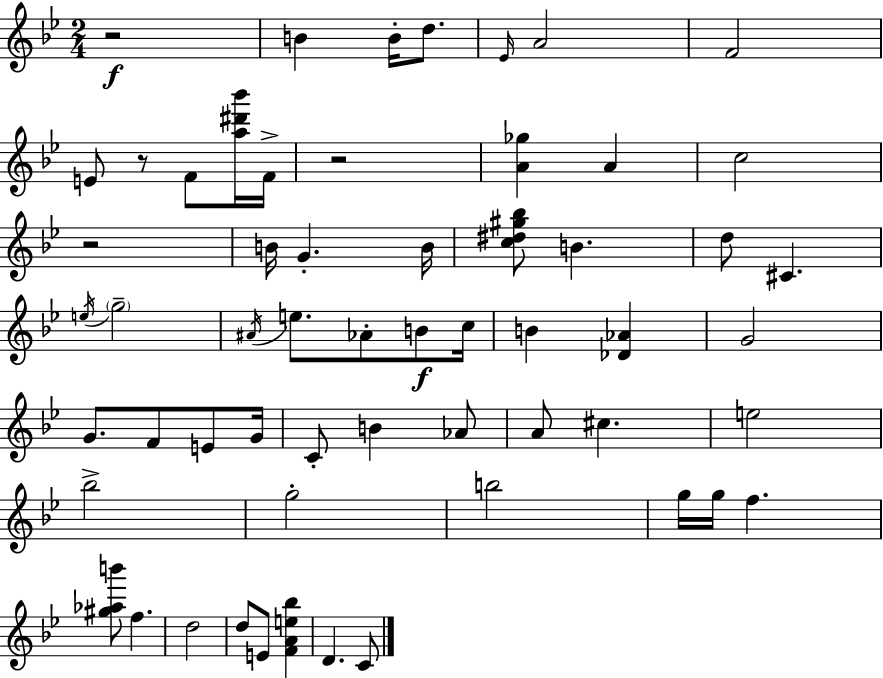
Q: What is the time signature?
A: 2/4